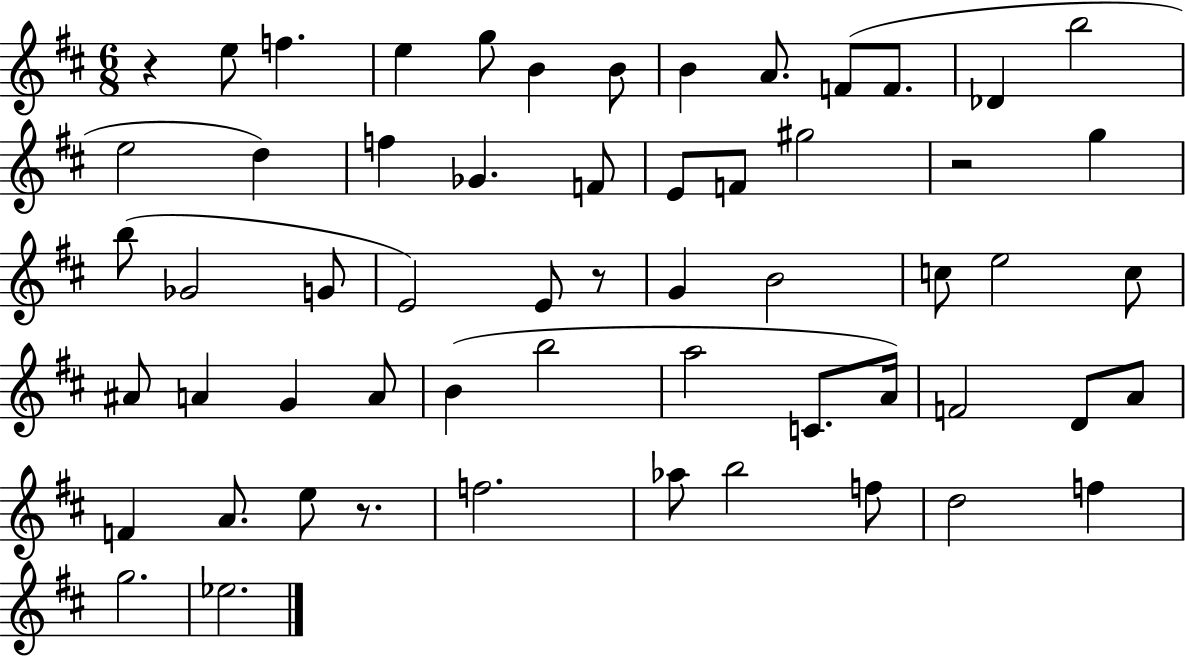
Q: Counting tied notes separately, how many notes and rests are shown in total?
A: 58